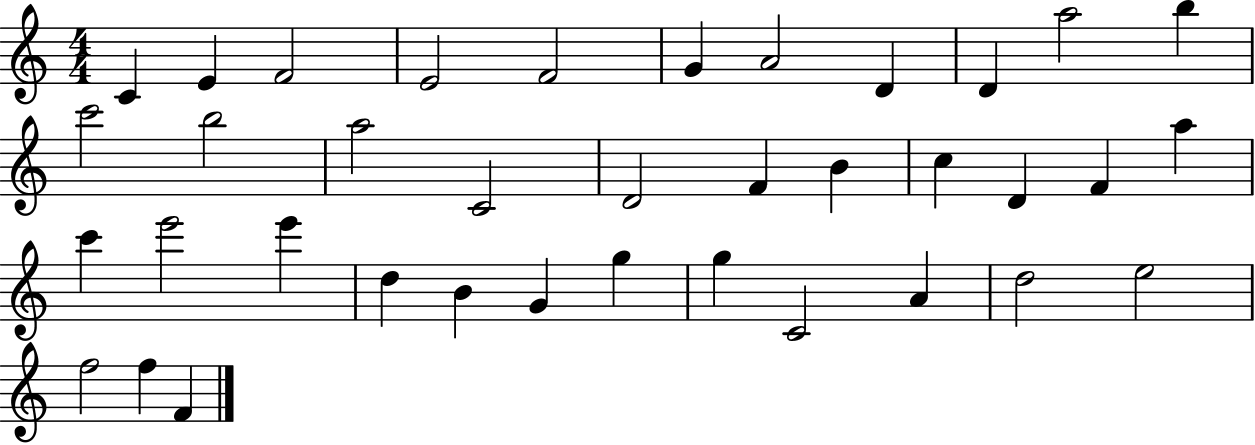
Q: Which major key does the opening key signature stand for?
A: C major